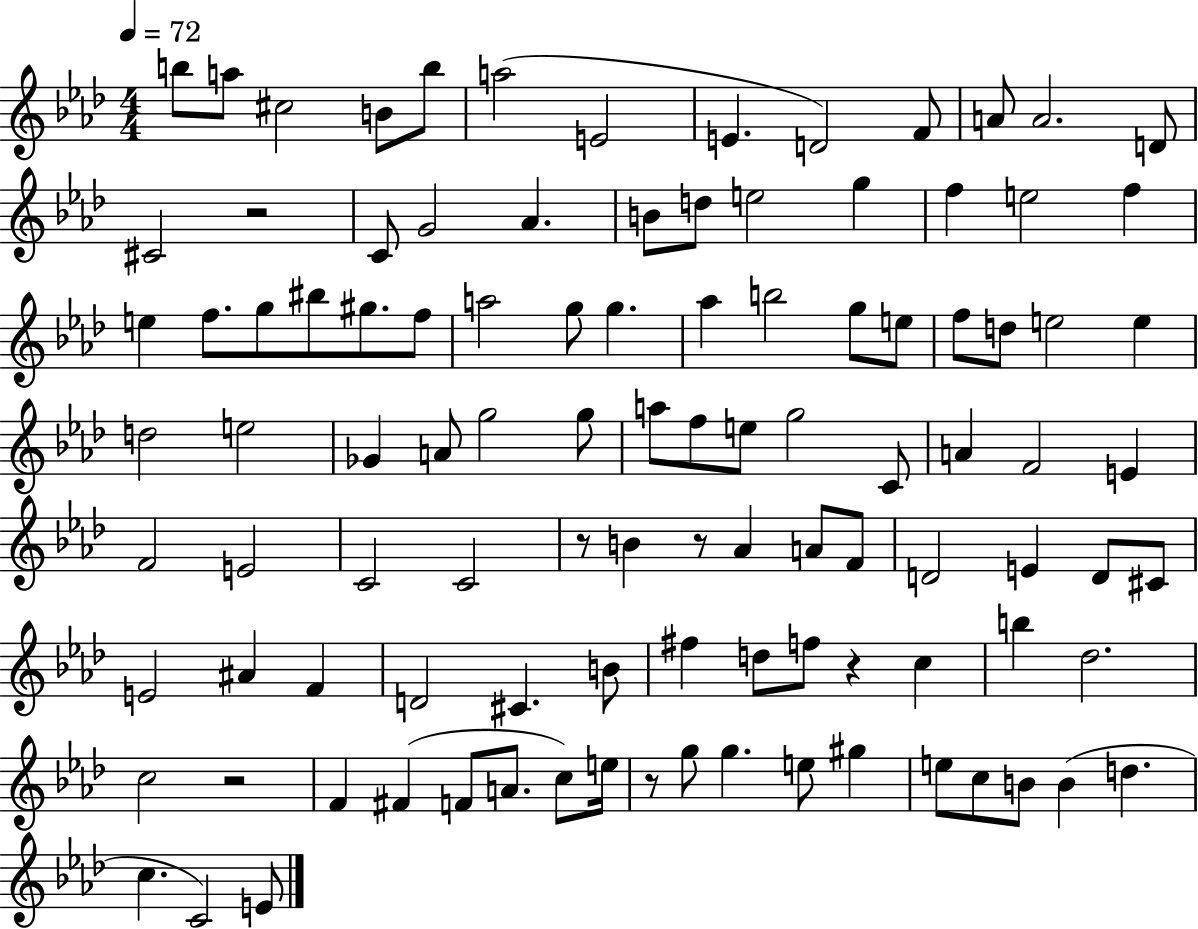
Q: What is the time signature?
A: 4/4